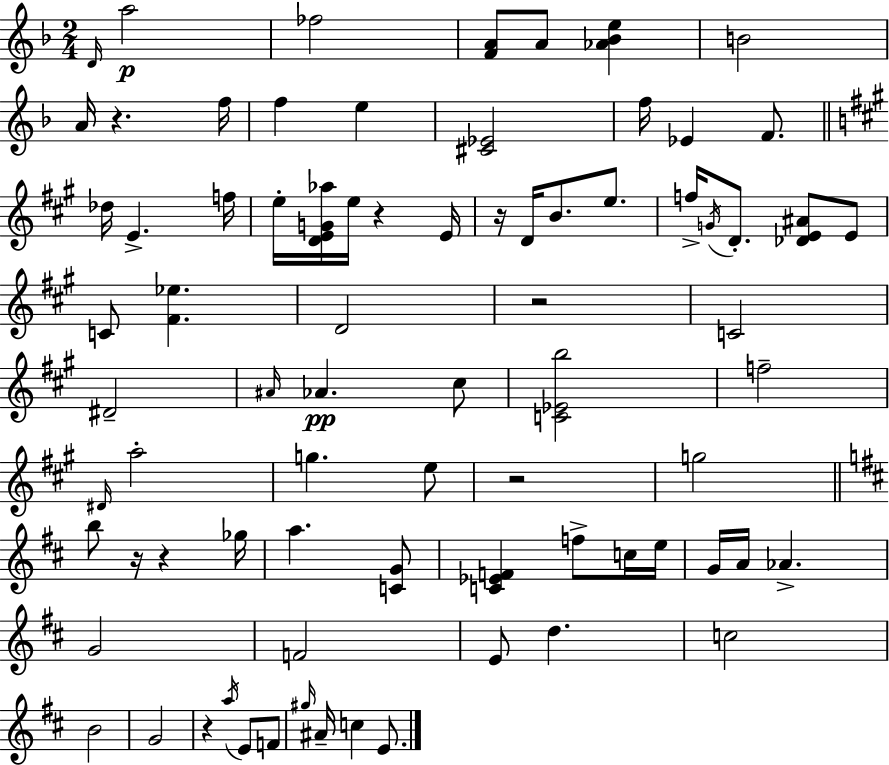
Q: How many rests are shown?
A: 8